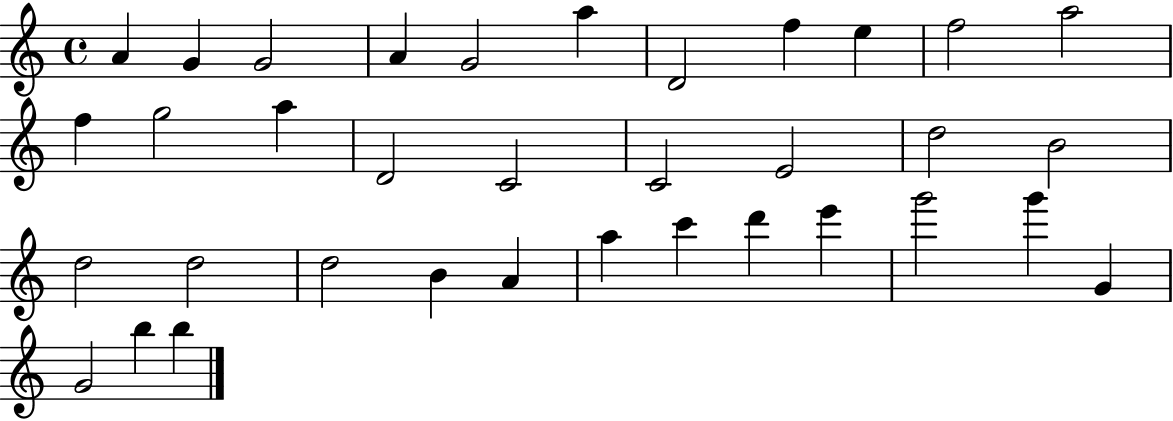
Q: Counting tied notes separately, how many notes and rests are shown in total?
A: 35